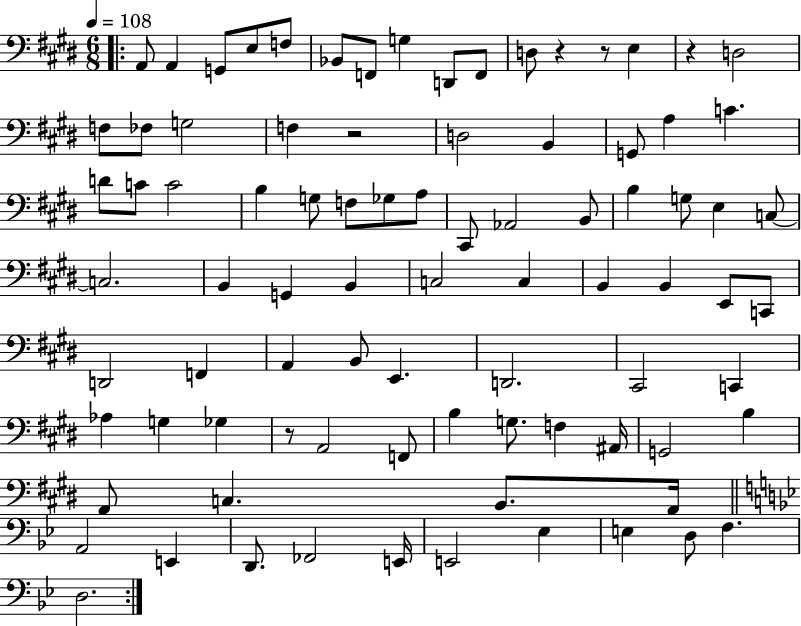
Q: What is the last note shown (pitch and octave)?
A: D3